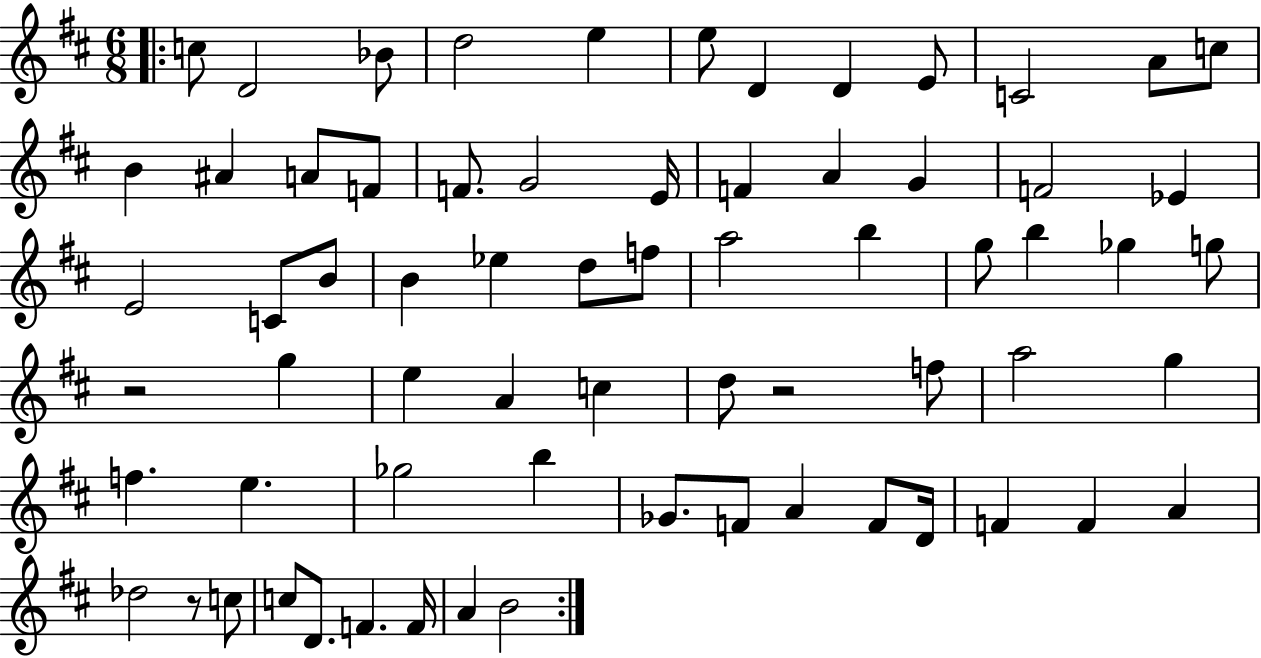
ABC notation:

X:1
T:
M:6/8
L:1/8
K:D
|: =c D4 _B | d4 e2 | e D2 D2 E | =C4 A =c |
B2 ^A2 =A =F | =F3/2 G4 E/2 | =F2 A2 G2 | =F4 _E2 |
E4 =C B | B2 _e2 d =f | a4 b2 | g b2 _g2 =g |
z4 g2 | e2 A2 =c2 | d z4 =f | a4 g2 |
=f3 e3 | _g4 b2 | _G3/2 =F A2 =F D/2 | =F2 =F2 A2 |
_d4 z =c | =c D3/2 =F3 =F/2 | A2 B4 :|